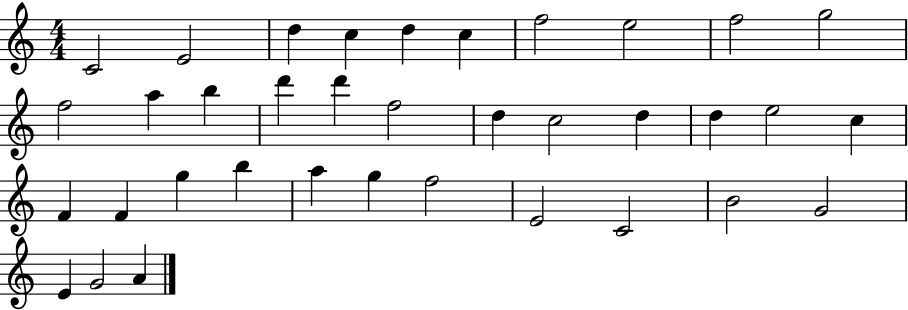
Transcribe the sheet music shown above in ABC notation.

X:1
T:
M:4/4
L:1/8
K:C
C4 E4 | d2 c2 d2 c2 | f4 e4 | f4 g4 |
f4 a2 b2 | d'2 d'2 f4 | d2 c4 d2 | d2 e4 c2 |
F2 F2 g2 b2 | a2 g2 f4 | E4 C4 | B4 G4 |
E2 G4 A2 |]